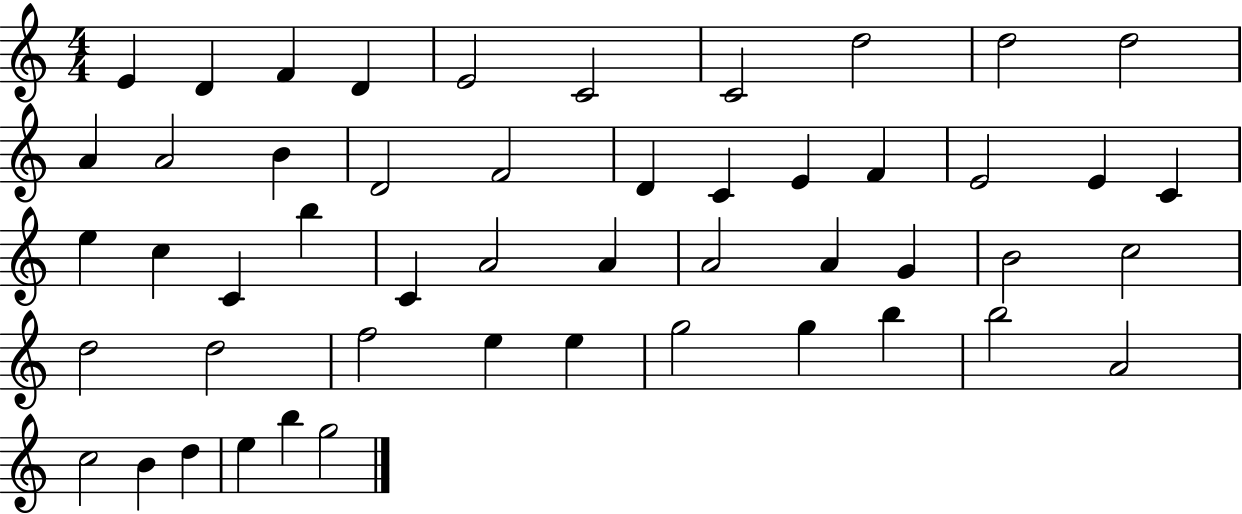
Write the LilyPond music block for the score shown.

{
  \clef treble
  \numericTimeSignature
  \time 4/4
  \key c \major
  e'4 d'4 f'4 d'4 | e'2 c'2 | c'2 d''2 | d''2 d''2 | \break a'4 a'2 b'4 | d'2 f'2 | d'4 c'4 e'4 f'4 | e'2 e'4 c'4 | \break e''4 c''4 c'4 b''4 | c'4 a'2 a'4 | a'2 a'4 g'4 | b'2 c''2 | \break d''2 d''2 | f''2 e''4 e''4 | g''2 g''4 b''4 | b''2 a'2 | \break c''2 b'4 d''4 | e''4 b''4 g''2 | \bar "|."
}